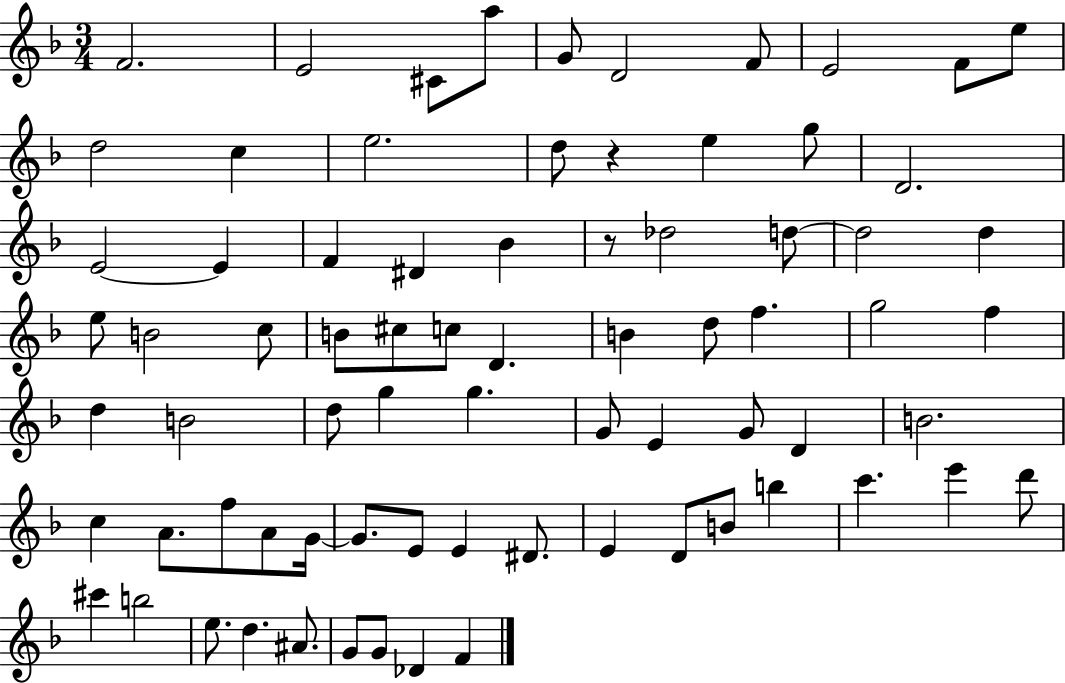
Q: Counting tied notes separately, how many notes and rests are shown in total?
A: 75